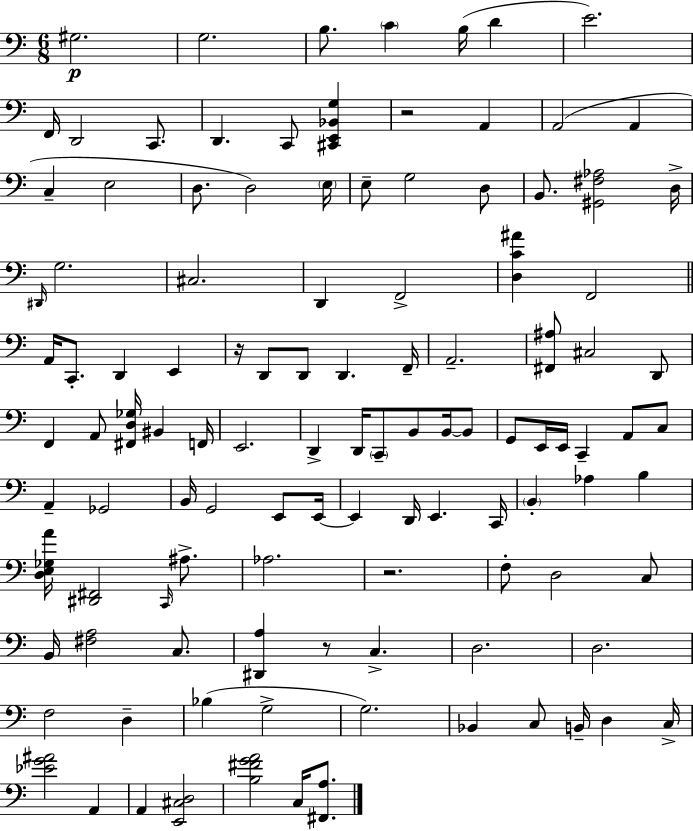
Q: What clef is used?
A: bass